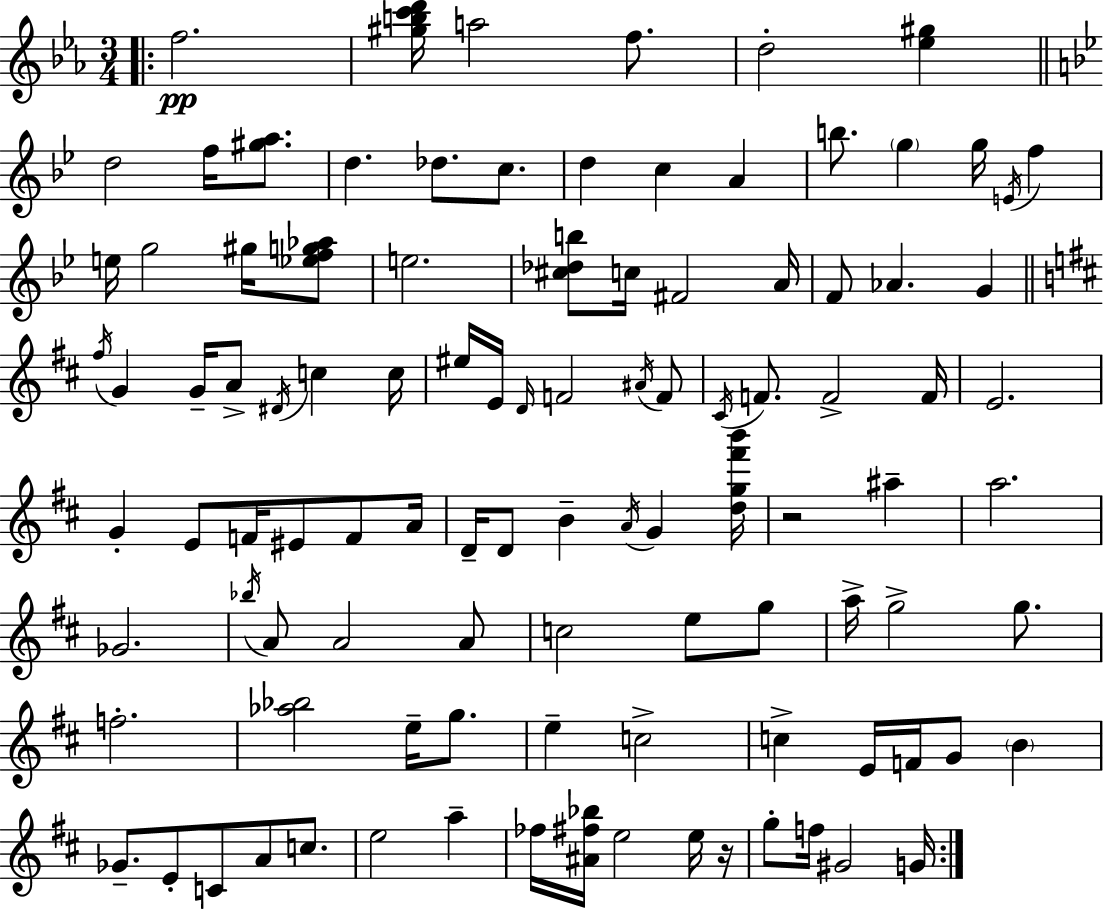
X:1
T:
M:3/4
L:1/8
K:Cm
|: !pp!f6 | [^g=bc'd']/2 =a4 f3/2 | .d4 [e^g]2 ||
K:Gm
d4 f/2 [^ga]3/2 | d3 _d3/2 c3/2 | d2 c2 A2 | =b3/2 g2 g/2 {/=E/2} f2 |
=e/2 g4 ^g/2 [_ef=g_a] | =e6 | [^c_d=b] =c/2 ^F4 A/2 | F _A3 G2 ||
K:D
{/f/2} G2 !tenuto!G/2 !accent!A {/^D/2} =c2 =c/2 | ^e/2 =E/2 {D/2} =F4 {/^A/2} =F | {/C/2} =F3/2 !accent!=F4 =F/2 | E6 |
.G2 E =F/2 ^E =F A/2 | !tenuto!D/2 D !tenuto!B2 {/A/2} G2 [dgf'b']/2 | z4 !tenuto!^a2 | a6 |
_G6 | {/_b/2} A A4 A | =c4 e g | !accent!a/2 !accent!g4 g3/2 |
.=f6 | [_a_b]4 !tenuto!e/2 g3/2 | !tenuto!e2 !accent!=c4 | !accent!=c2 E/2 =F/2 G B2 |
!tenuto!_G3/2 .E =C A =c3/2 | e4 !tenuto!a2 | _f/2 [^A^f_b]/2 e4 e/2 z/2 | .g =f/2 ^G4 =G/2 :|